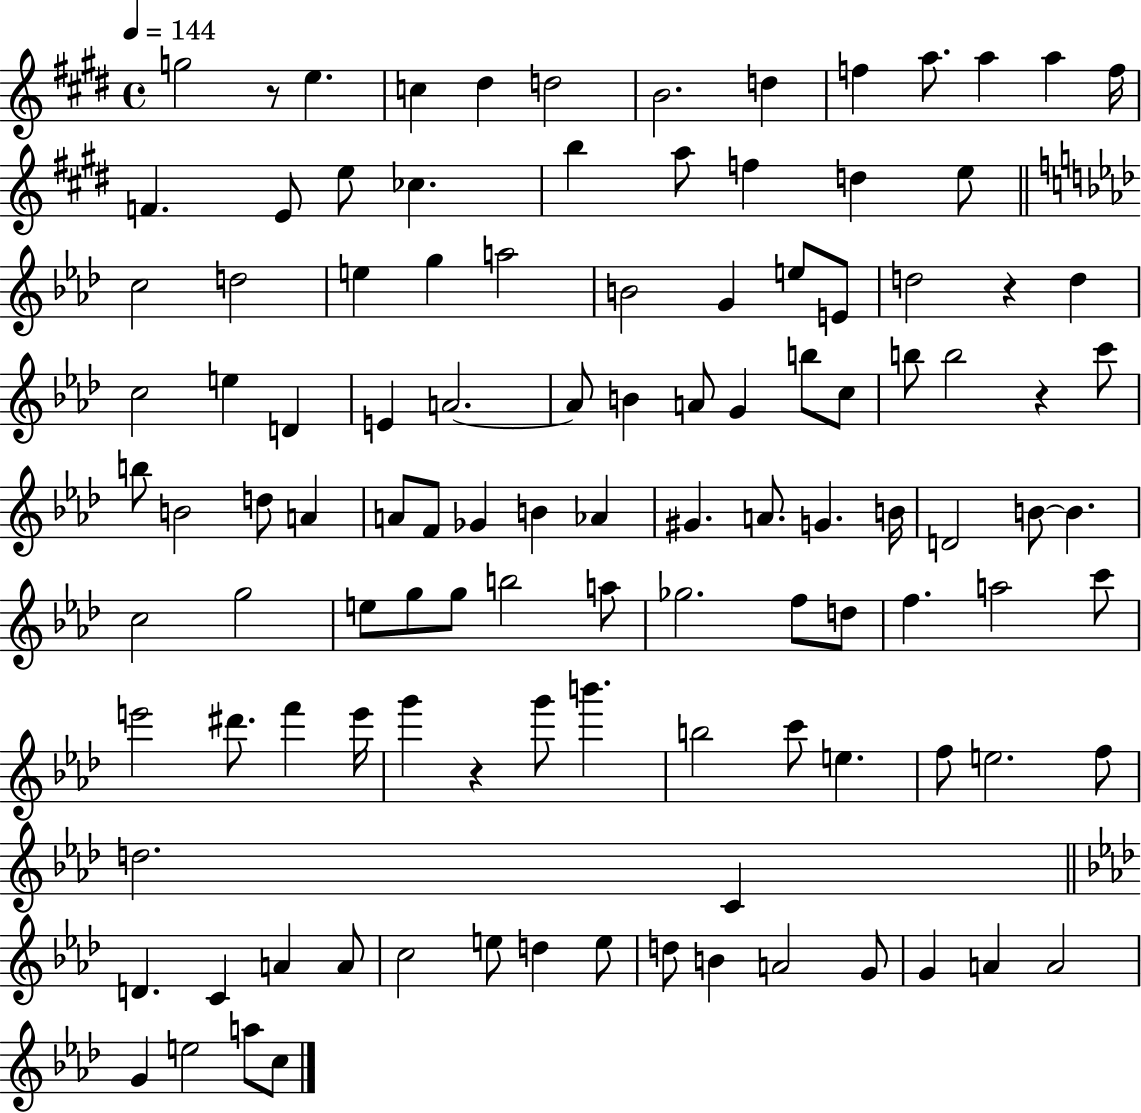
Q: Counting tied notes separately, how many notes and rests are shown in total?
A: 113